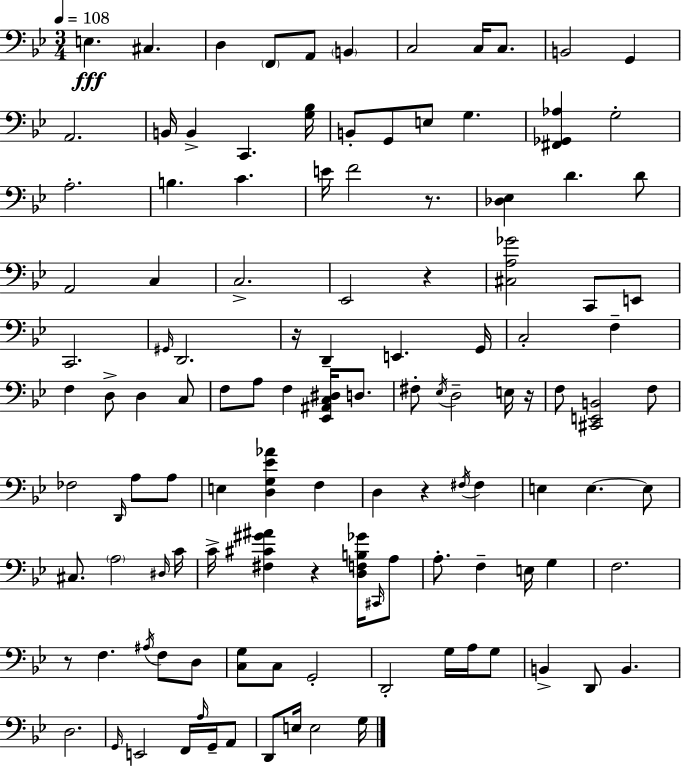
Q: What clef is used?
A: bass